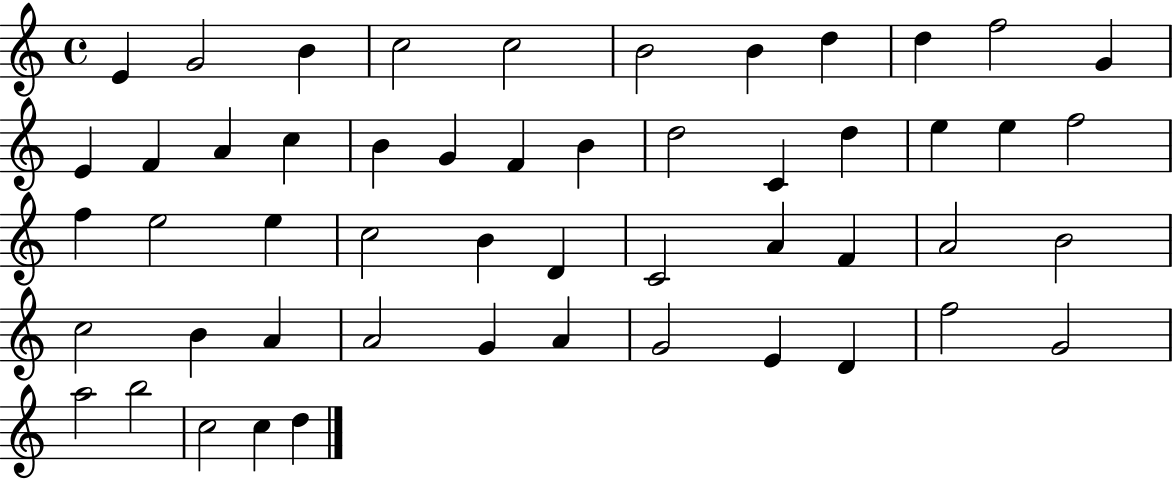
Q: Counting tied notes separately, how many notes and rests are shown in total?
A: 52